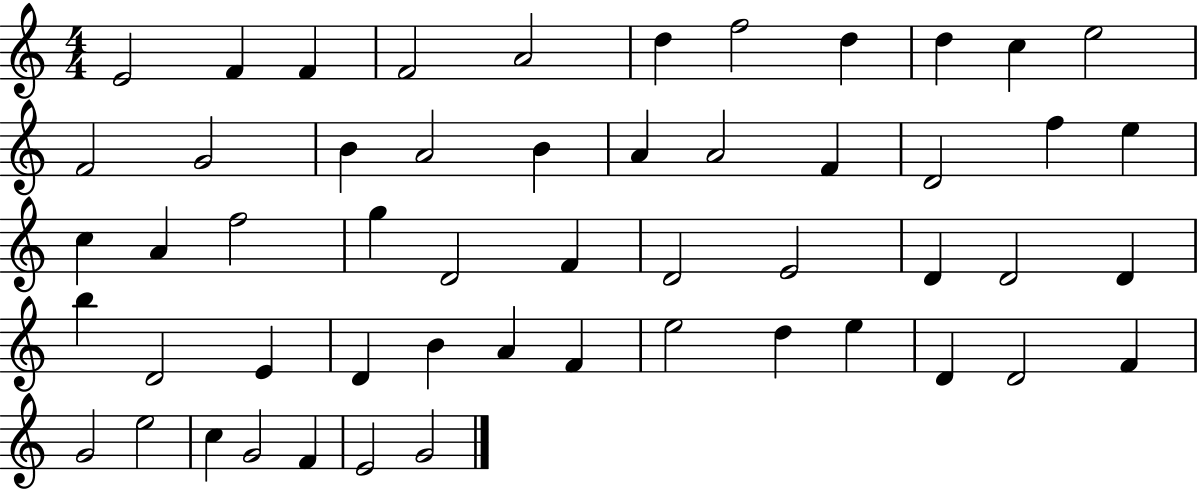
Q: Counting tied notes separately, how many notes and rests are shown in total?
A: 53